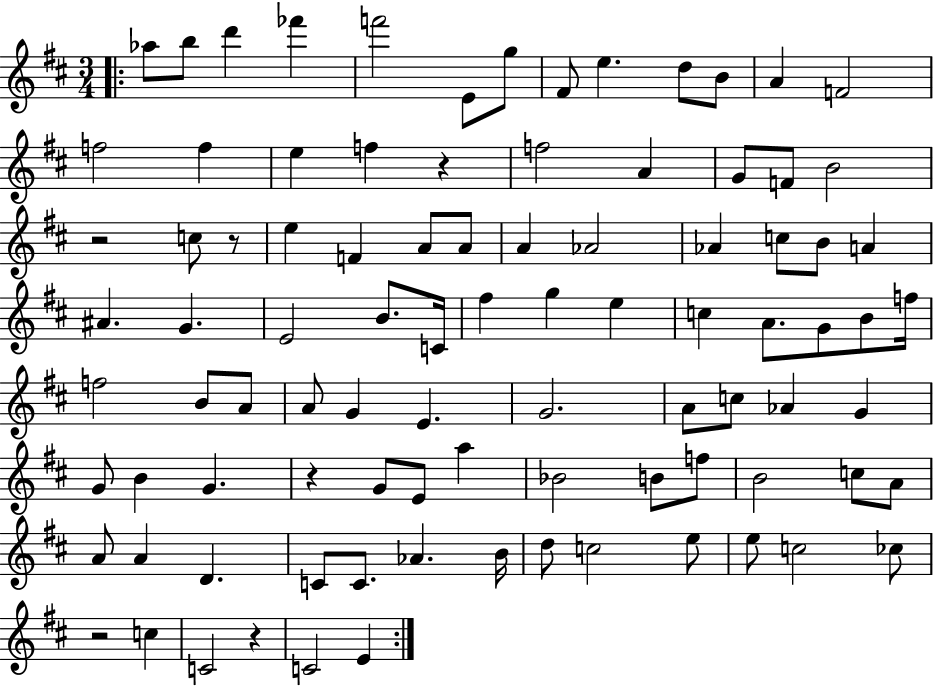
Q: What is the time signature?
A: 3/4